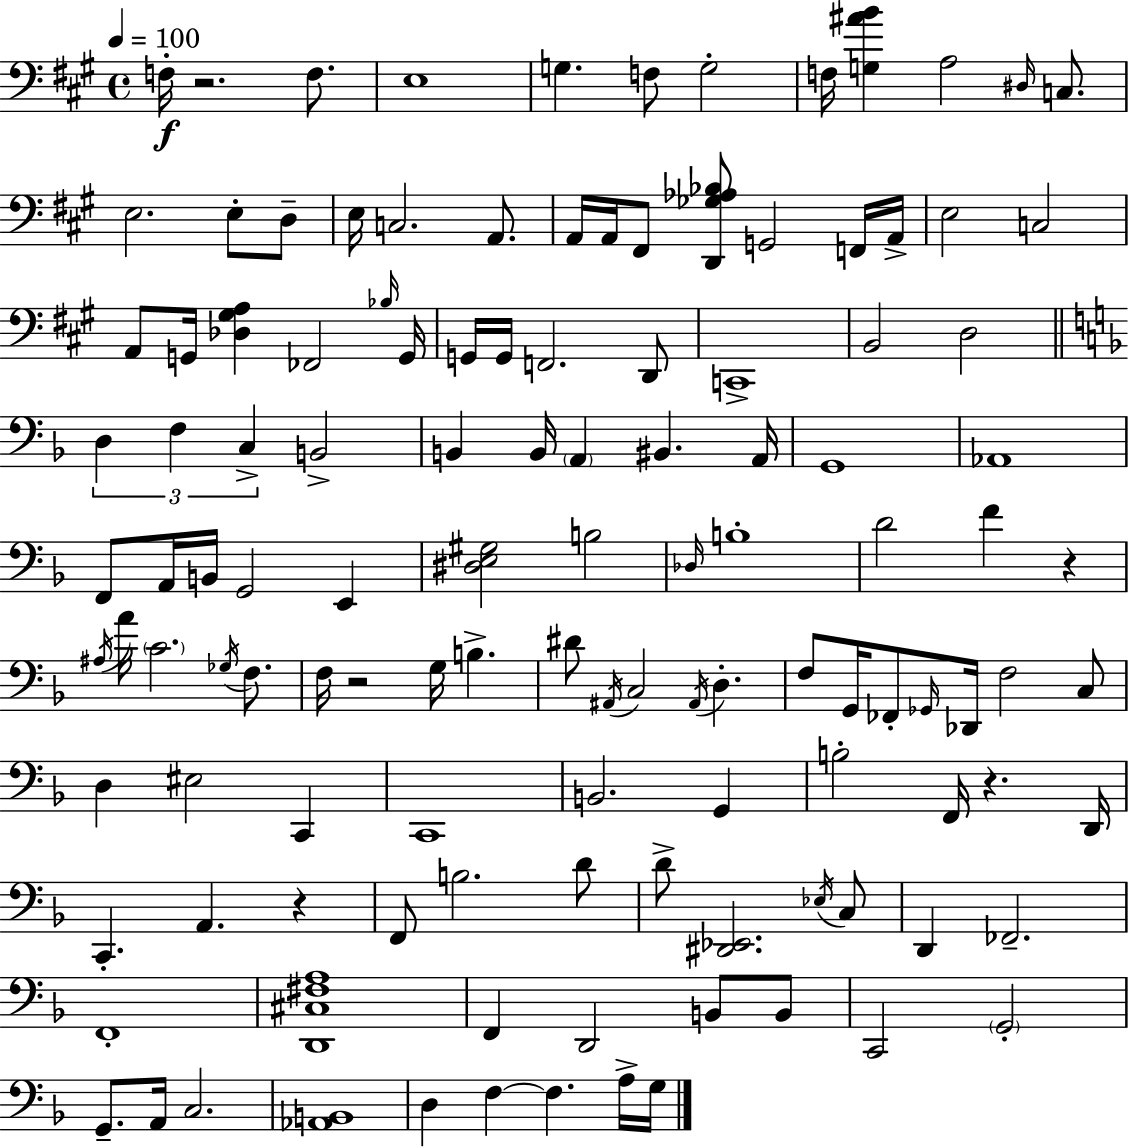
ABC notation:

X:1
T:
M:C
L:1/8
Q:1/4=100
K:A clef=bass
!f!.=F,/2 z6 =F,3/2 | E,8 | =G,3 =F, .=G,4 | =F,/2 [=G,^AB]2 =A,4 {^D,/2} =C,3/2 |
E,6 .E, !tenuto!D, | E,/2 =C,6 A,,3/2 | A,,/2 A,,/2 F,, [D,,_G,_A,_B,] =G,,4 =F,,/2 !accent!=A,,/2 | E,4 =C,4 |
A,, =G,,/2 [_D,^G,A,]2 _F,,4 {_B,/2} =G,,/2 | =G,,/2 =G,,/2 =F,,6 D,, | !accent!=C,,8 | B,,4 D,4 ||
K:F clef=bass
(3D,2 F,2 !accent!C,2 !accent!=B,,4 | =B,,2 =B,,/2 A,,2 ^B,,3 A,,/2 | G,,8 | _A,,8 |
F,, A,,/2 =B,,/2 G,,4 E,,2 | [^D,E,^G,]4 =B,4 | {_D,/2} .=B,8 | D4 F2 z2 |
{/^A,/2} =A/2 C6 {/_G,/2} F,3/2 | F,/2 z4 G,/2 !accent!=B,3 | ^D {/^A,,/2} C,4 {/^A,,/2} .=D,3 | F, G,,/2 ._F,, {_G,,/2} _D,,/2 =F,4 C, |
D,2 ^E,4 C,,2 | C,,8 | =B,,6 G,,2 | .=B,4 F,,/2 z3 D,,/2 |
.C,,3 A,,3 z2 | F,, =B,6 D | !accent!D [^D,,_E,,]6 {/_E,/2} C, | D,,2 !tenuto!_F,,6 |
.F,,8 | [D,,^C,^F,A,]8 | F,,2 D,,4 =B,, =B,, | C,,4 .G,,4 |
!tenuto!G,,3/2 A,,/2 C,6 | [_A,,=B,,]8 | D,2 F,2- F,3 !accent!A,/2 G,/2 |]